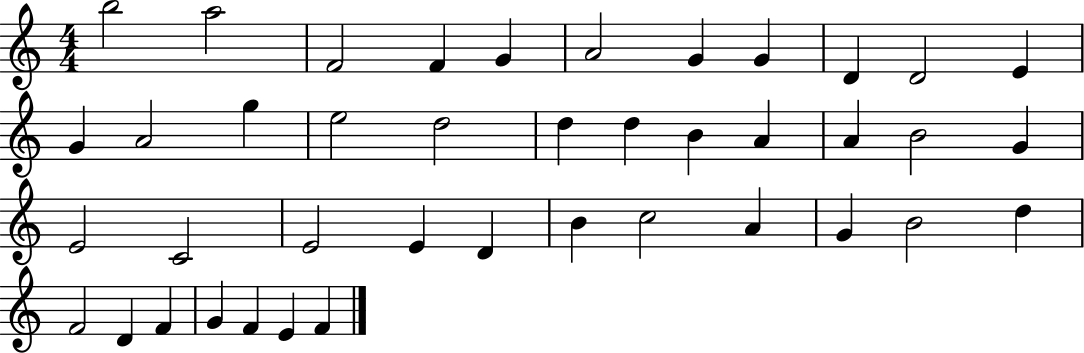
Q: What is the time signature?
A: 4/4